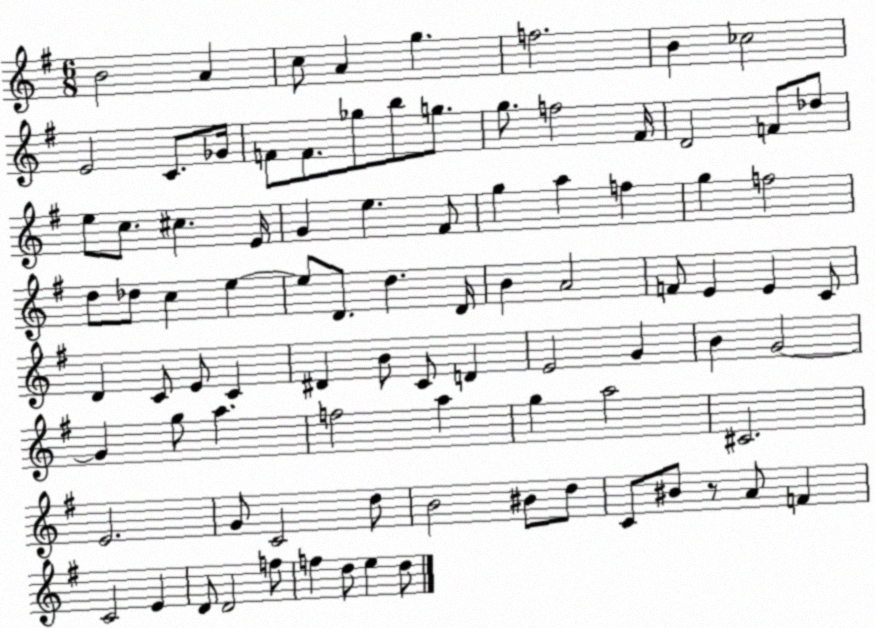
X:1
T:
M:6/8
L:1/8
K:G
B4 A2 | c A2 g3 | =f6 | B2 _c4 |
E4 C3/2 _G/2 | =F =F3/2 _g b =g3/2 | g3/2 =f4 ^F/2 | D4 =F _d |
e c3/2 ^c3 E/2 | G2 e3 F | g2 a2 =f2 | g2 =f4 |
d _d c2 e2- | e D3/2 d3 D/2 | B2 A4 | =F E2 E2 C |
D2 C E C2 | ^D2 B C =D2 | E4 G2 | B2 G4- |
G2 g a3 | =f4 a2 | g2 a4 | ^C6 |
E6 | G C4 d | B4 ^B d | C ^B z A =F2 |
C4 E2 | D D4 =f | =f2 d e2 d |]